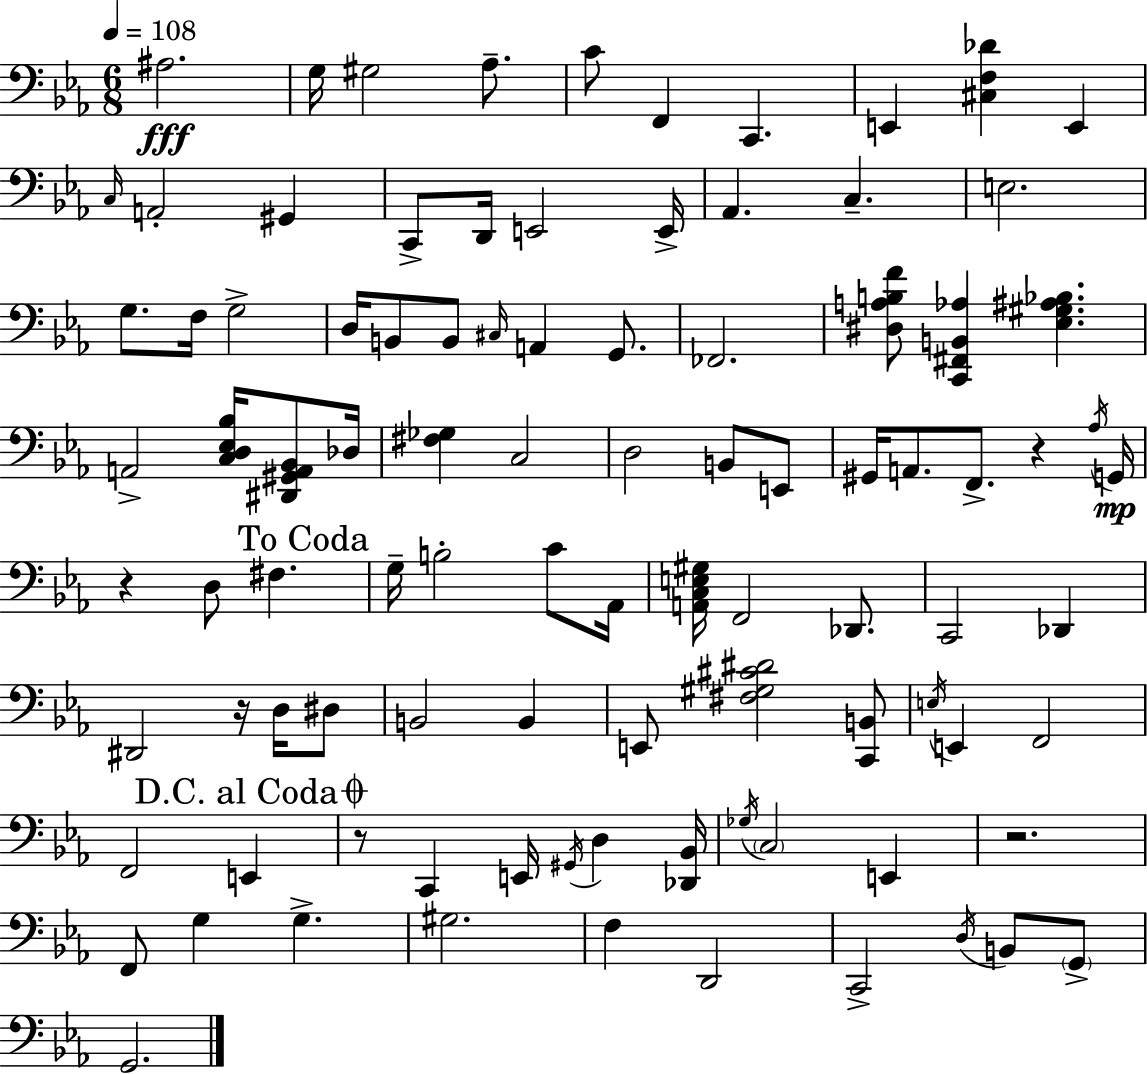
A#3/h. G3/s G#3/h Ab3/e. C4/e F2/q C2/q. E2/q [C#3,F3,Db4]/q E2/q {C3/s} A2/h G#2/q C2/e D2/s E2/h E2/s Ab2/q. C3/q. E3/h. G3/e. F3/s G3/h D3/s B2/e B2/e {C#3/s} A2/q G2/e. Fb2/h. [D#3,A3,B3,F4]/e [C2,F#2,B2,Ab3]/q [Eb3,G#3,A#3,Bb3]/q. A2/h [C3,D3,Eb3,Bb3]/s [D#2,G#2,A2,Bb2]/e Db3/s [F#3,Gb3]/q C3/h D3/h B2/e E2/e G#2/s A2/e. F2/e. R/q {Ab3/s} G2/s R/q D3/e F#3/q. G3/s B3/h C4/e Ab2/s [A2,C3,E3,G#3]/s F2/h Db2/e. C2/h Db2/q D#2/h R/s D3/s D#3/e B2/h B2/q E2/e [F#3,G#3,C#4,D#4]/h [C2,B2]/e {E3/s} E2/q F2/h F2/h E2/q R/e C2/q E2/s {G#2/s} D3/q [Db2,Bb2]/s {Gb3/s} C3/h E2/q R/h. F2/e G3/q G3/q. G#3/h. F3/q D2/h C2/h {D3/s} B2/e G2/e G2/h.